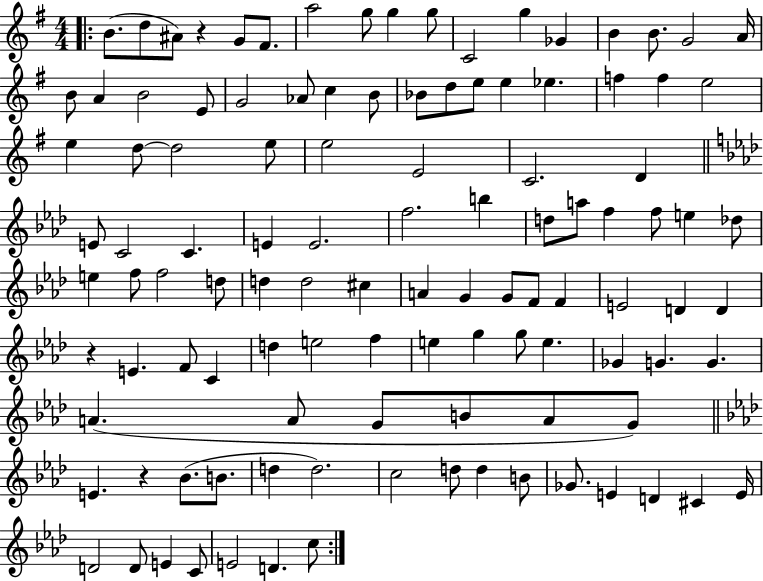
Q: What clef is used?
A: treble